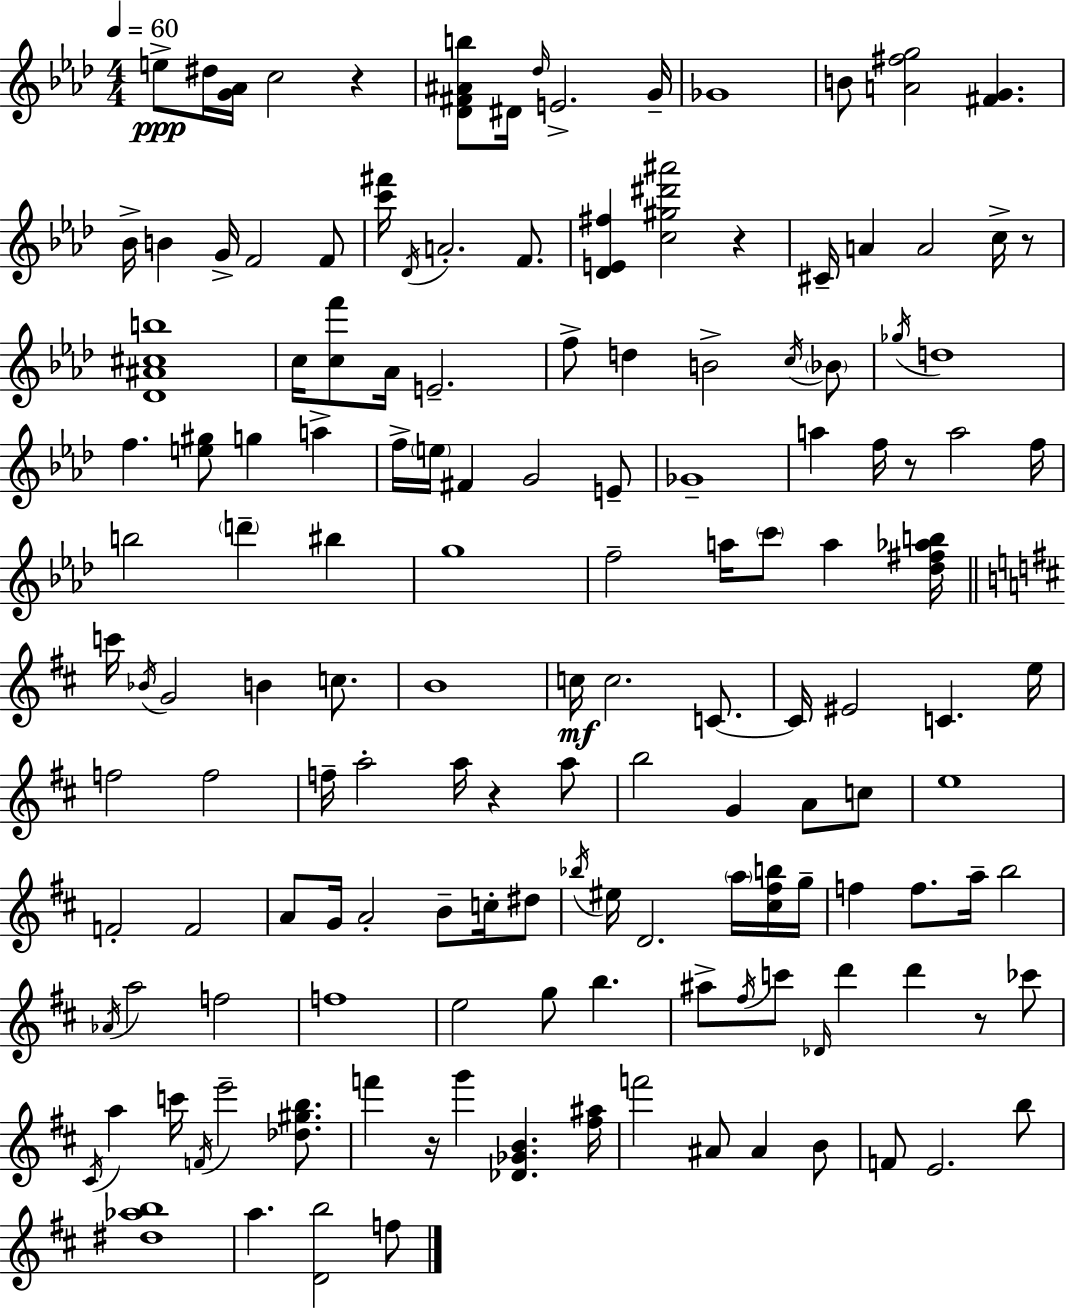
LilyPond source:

{
  \clef treble
  \numericTimeSignature
  \time 4/4
  \key aes \major
  \tempo 4 = 60
  e''8->\ppp dis''16 <g' aes'>16 c''2 r4 | <des' fis' ais' b''>8 dis'16 \grace { des''16 } e'2.-> g'16-- | ges'1 | b'8 <a' fis'' g''>2 <fis' g'>4. | \break bes'16-> b'4 g'16-> f'2 f'8 | <c''' fis'''>16 \acciaccatura { des'16 } a'2.-. f'8. | <des' e' fis''>4 <c'' gis'' dis''' ais'''>2 r4 | cis'16-- a'4 a'2 c''16-> r8 | \break <des' ais' cis'' b''>1 | c''16 <c'' f'''>8 aes'16 e'2.-- | f''8-> d''4 b'2-> \acciaccatura { c''16 } \parenthesize bes'8 | \acciaccatura { ges''16 } d''1 | \break f''4. <e'' gis''>8 g''4 a''4-> | f''16-> \parenthesize e''16 fis'4 g'2 e'8-- | ges'1-- | a''4 f''16 r8 a''2 f''16 | \break b''2 \parenthesize d'''4-- bis''4 | g''1 | f''2-- a''16 \parenthesize c'''8 a''4 <des'' fis'' aes'' b''>16 | \bar "||" \break \key d \major c'''16 \acciaccatura { bes'16 } g'2 b'4 c''8. | b'1 | c''16\mf c''2. c'8.~ | c'16 eis'2 c'4. e''16 | \break f''2 f''2 | f''16-- a''2-. a''16 r4 a''8 | b''2 g'4 a'8 c''8 | e''1 | \break f'2-. f'2 | a'8 g'16 a'2-. b'8-- c''16-. dis''8 | \acciaccatura { bes''16 } eis''16 d'2. \parenthesize a''16 <cis'' fis'' b''>16 g''16-- | f''4 f''8. a''16-- b''2 | \break \acciaccatura { aes'16 } a''2 f''2 | f''1 | e''2 g''8 b''4. | ais''8-> \acciaccatura { fis''16 } c'''8 \grace { des'16 } d'''4 d'''4 r8 ces'''8 | \break \acciaccatura { cis'16 } a''4 c'''16 \acciaccatura { f'16 } e'''2-- <des'' gis'' b''>8. | f'''4 r16 g'''4 <des' ges' b'>4. <fis'' ais''>16 | f'''2 ais'8 ais'4 b'8 | f'8 e'2. b''8 | \break <dis'' aes'' b''>1 | a''4. <d' b''>2 f''8 | \bar "|."
}